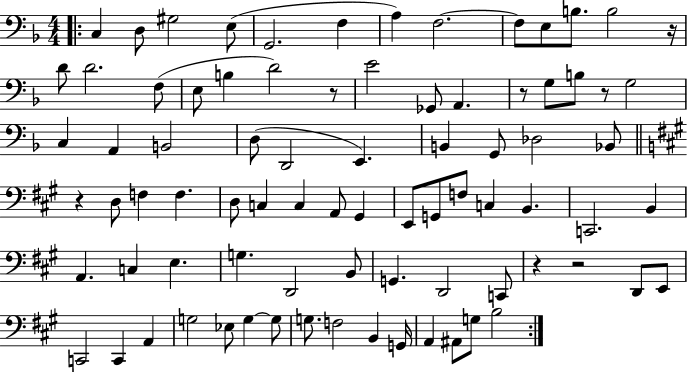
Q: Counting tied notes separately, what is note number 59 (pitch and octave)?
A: D2